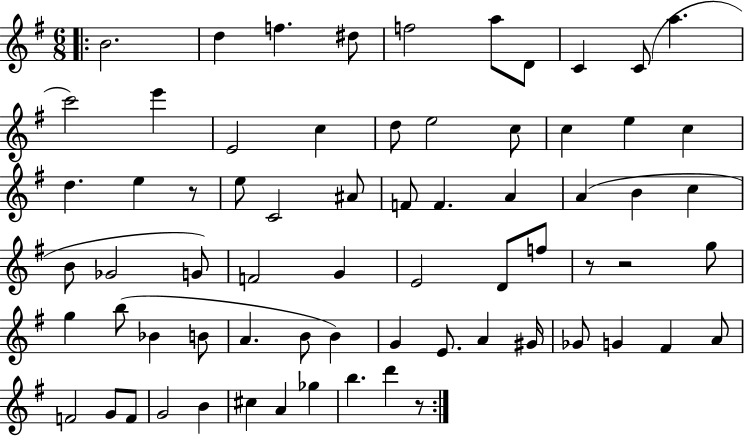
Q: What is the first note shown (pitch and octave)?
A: B4